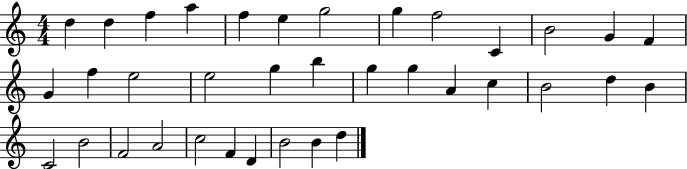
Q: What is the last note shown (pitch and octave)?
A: D5